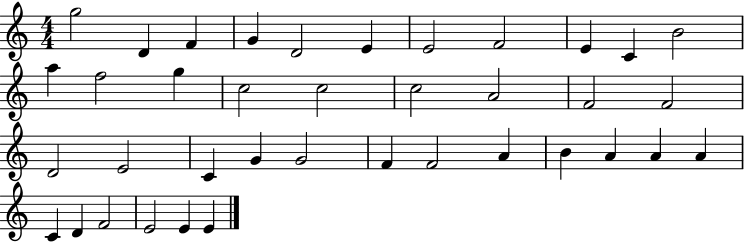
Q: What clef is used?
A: treble